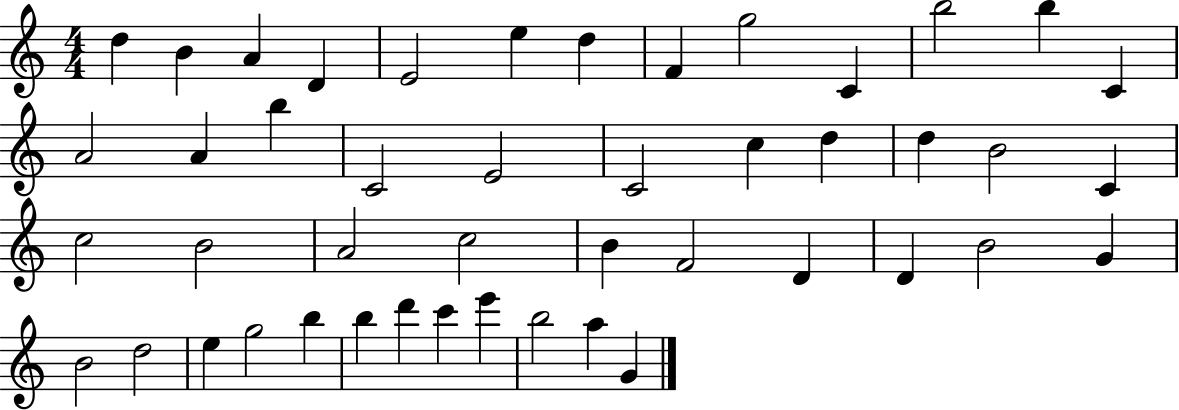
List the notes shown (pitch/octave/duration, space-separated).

D5/q B4/q A4/q D4/q E4/h E5/q D5/q F4/q G5/h C4/q B5/h B5/q C4/q A4/h A4/q B5/q C4/h E4/h C4/h C5/q D5/q D5/q B4/h C4/q C5/h B4/h A4/h C5/h B4/q F4/h D4/q D4/q B4/h G4/q B4/h D5/h E5/q G5/h B5/q B5/q D6/q C6/q E6/q B5/h A5/q G4/q